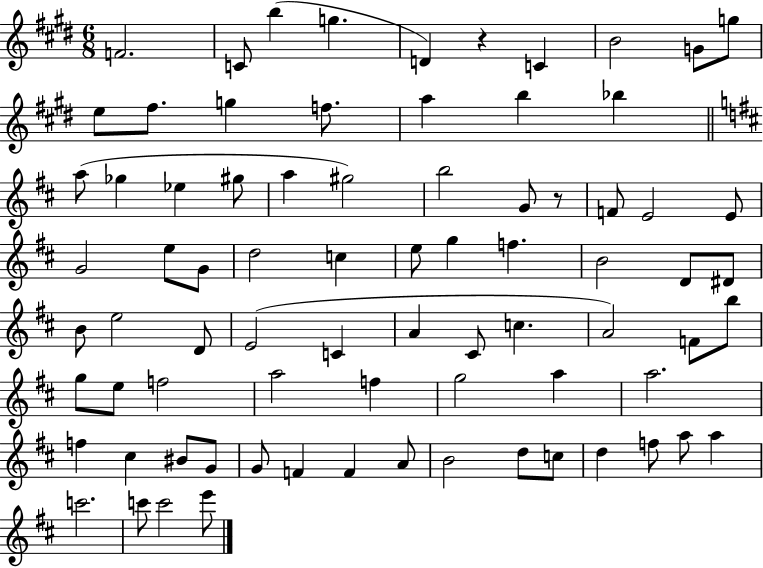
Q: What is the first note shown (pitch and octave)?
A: F4